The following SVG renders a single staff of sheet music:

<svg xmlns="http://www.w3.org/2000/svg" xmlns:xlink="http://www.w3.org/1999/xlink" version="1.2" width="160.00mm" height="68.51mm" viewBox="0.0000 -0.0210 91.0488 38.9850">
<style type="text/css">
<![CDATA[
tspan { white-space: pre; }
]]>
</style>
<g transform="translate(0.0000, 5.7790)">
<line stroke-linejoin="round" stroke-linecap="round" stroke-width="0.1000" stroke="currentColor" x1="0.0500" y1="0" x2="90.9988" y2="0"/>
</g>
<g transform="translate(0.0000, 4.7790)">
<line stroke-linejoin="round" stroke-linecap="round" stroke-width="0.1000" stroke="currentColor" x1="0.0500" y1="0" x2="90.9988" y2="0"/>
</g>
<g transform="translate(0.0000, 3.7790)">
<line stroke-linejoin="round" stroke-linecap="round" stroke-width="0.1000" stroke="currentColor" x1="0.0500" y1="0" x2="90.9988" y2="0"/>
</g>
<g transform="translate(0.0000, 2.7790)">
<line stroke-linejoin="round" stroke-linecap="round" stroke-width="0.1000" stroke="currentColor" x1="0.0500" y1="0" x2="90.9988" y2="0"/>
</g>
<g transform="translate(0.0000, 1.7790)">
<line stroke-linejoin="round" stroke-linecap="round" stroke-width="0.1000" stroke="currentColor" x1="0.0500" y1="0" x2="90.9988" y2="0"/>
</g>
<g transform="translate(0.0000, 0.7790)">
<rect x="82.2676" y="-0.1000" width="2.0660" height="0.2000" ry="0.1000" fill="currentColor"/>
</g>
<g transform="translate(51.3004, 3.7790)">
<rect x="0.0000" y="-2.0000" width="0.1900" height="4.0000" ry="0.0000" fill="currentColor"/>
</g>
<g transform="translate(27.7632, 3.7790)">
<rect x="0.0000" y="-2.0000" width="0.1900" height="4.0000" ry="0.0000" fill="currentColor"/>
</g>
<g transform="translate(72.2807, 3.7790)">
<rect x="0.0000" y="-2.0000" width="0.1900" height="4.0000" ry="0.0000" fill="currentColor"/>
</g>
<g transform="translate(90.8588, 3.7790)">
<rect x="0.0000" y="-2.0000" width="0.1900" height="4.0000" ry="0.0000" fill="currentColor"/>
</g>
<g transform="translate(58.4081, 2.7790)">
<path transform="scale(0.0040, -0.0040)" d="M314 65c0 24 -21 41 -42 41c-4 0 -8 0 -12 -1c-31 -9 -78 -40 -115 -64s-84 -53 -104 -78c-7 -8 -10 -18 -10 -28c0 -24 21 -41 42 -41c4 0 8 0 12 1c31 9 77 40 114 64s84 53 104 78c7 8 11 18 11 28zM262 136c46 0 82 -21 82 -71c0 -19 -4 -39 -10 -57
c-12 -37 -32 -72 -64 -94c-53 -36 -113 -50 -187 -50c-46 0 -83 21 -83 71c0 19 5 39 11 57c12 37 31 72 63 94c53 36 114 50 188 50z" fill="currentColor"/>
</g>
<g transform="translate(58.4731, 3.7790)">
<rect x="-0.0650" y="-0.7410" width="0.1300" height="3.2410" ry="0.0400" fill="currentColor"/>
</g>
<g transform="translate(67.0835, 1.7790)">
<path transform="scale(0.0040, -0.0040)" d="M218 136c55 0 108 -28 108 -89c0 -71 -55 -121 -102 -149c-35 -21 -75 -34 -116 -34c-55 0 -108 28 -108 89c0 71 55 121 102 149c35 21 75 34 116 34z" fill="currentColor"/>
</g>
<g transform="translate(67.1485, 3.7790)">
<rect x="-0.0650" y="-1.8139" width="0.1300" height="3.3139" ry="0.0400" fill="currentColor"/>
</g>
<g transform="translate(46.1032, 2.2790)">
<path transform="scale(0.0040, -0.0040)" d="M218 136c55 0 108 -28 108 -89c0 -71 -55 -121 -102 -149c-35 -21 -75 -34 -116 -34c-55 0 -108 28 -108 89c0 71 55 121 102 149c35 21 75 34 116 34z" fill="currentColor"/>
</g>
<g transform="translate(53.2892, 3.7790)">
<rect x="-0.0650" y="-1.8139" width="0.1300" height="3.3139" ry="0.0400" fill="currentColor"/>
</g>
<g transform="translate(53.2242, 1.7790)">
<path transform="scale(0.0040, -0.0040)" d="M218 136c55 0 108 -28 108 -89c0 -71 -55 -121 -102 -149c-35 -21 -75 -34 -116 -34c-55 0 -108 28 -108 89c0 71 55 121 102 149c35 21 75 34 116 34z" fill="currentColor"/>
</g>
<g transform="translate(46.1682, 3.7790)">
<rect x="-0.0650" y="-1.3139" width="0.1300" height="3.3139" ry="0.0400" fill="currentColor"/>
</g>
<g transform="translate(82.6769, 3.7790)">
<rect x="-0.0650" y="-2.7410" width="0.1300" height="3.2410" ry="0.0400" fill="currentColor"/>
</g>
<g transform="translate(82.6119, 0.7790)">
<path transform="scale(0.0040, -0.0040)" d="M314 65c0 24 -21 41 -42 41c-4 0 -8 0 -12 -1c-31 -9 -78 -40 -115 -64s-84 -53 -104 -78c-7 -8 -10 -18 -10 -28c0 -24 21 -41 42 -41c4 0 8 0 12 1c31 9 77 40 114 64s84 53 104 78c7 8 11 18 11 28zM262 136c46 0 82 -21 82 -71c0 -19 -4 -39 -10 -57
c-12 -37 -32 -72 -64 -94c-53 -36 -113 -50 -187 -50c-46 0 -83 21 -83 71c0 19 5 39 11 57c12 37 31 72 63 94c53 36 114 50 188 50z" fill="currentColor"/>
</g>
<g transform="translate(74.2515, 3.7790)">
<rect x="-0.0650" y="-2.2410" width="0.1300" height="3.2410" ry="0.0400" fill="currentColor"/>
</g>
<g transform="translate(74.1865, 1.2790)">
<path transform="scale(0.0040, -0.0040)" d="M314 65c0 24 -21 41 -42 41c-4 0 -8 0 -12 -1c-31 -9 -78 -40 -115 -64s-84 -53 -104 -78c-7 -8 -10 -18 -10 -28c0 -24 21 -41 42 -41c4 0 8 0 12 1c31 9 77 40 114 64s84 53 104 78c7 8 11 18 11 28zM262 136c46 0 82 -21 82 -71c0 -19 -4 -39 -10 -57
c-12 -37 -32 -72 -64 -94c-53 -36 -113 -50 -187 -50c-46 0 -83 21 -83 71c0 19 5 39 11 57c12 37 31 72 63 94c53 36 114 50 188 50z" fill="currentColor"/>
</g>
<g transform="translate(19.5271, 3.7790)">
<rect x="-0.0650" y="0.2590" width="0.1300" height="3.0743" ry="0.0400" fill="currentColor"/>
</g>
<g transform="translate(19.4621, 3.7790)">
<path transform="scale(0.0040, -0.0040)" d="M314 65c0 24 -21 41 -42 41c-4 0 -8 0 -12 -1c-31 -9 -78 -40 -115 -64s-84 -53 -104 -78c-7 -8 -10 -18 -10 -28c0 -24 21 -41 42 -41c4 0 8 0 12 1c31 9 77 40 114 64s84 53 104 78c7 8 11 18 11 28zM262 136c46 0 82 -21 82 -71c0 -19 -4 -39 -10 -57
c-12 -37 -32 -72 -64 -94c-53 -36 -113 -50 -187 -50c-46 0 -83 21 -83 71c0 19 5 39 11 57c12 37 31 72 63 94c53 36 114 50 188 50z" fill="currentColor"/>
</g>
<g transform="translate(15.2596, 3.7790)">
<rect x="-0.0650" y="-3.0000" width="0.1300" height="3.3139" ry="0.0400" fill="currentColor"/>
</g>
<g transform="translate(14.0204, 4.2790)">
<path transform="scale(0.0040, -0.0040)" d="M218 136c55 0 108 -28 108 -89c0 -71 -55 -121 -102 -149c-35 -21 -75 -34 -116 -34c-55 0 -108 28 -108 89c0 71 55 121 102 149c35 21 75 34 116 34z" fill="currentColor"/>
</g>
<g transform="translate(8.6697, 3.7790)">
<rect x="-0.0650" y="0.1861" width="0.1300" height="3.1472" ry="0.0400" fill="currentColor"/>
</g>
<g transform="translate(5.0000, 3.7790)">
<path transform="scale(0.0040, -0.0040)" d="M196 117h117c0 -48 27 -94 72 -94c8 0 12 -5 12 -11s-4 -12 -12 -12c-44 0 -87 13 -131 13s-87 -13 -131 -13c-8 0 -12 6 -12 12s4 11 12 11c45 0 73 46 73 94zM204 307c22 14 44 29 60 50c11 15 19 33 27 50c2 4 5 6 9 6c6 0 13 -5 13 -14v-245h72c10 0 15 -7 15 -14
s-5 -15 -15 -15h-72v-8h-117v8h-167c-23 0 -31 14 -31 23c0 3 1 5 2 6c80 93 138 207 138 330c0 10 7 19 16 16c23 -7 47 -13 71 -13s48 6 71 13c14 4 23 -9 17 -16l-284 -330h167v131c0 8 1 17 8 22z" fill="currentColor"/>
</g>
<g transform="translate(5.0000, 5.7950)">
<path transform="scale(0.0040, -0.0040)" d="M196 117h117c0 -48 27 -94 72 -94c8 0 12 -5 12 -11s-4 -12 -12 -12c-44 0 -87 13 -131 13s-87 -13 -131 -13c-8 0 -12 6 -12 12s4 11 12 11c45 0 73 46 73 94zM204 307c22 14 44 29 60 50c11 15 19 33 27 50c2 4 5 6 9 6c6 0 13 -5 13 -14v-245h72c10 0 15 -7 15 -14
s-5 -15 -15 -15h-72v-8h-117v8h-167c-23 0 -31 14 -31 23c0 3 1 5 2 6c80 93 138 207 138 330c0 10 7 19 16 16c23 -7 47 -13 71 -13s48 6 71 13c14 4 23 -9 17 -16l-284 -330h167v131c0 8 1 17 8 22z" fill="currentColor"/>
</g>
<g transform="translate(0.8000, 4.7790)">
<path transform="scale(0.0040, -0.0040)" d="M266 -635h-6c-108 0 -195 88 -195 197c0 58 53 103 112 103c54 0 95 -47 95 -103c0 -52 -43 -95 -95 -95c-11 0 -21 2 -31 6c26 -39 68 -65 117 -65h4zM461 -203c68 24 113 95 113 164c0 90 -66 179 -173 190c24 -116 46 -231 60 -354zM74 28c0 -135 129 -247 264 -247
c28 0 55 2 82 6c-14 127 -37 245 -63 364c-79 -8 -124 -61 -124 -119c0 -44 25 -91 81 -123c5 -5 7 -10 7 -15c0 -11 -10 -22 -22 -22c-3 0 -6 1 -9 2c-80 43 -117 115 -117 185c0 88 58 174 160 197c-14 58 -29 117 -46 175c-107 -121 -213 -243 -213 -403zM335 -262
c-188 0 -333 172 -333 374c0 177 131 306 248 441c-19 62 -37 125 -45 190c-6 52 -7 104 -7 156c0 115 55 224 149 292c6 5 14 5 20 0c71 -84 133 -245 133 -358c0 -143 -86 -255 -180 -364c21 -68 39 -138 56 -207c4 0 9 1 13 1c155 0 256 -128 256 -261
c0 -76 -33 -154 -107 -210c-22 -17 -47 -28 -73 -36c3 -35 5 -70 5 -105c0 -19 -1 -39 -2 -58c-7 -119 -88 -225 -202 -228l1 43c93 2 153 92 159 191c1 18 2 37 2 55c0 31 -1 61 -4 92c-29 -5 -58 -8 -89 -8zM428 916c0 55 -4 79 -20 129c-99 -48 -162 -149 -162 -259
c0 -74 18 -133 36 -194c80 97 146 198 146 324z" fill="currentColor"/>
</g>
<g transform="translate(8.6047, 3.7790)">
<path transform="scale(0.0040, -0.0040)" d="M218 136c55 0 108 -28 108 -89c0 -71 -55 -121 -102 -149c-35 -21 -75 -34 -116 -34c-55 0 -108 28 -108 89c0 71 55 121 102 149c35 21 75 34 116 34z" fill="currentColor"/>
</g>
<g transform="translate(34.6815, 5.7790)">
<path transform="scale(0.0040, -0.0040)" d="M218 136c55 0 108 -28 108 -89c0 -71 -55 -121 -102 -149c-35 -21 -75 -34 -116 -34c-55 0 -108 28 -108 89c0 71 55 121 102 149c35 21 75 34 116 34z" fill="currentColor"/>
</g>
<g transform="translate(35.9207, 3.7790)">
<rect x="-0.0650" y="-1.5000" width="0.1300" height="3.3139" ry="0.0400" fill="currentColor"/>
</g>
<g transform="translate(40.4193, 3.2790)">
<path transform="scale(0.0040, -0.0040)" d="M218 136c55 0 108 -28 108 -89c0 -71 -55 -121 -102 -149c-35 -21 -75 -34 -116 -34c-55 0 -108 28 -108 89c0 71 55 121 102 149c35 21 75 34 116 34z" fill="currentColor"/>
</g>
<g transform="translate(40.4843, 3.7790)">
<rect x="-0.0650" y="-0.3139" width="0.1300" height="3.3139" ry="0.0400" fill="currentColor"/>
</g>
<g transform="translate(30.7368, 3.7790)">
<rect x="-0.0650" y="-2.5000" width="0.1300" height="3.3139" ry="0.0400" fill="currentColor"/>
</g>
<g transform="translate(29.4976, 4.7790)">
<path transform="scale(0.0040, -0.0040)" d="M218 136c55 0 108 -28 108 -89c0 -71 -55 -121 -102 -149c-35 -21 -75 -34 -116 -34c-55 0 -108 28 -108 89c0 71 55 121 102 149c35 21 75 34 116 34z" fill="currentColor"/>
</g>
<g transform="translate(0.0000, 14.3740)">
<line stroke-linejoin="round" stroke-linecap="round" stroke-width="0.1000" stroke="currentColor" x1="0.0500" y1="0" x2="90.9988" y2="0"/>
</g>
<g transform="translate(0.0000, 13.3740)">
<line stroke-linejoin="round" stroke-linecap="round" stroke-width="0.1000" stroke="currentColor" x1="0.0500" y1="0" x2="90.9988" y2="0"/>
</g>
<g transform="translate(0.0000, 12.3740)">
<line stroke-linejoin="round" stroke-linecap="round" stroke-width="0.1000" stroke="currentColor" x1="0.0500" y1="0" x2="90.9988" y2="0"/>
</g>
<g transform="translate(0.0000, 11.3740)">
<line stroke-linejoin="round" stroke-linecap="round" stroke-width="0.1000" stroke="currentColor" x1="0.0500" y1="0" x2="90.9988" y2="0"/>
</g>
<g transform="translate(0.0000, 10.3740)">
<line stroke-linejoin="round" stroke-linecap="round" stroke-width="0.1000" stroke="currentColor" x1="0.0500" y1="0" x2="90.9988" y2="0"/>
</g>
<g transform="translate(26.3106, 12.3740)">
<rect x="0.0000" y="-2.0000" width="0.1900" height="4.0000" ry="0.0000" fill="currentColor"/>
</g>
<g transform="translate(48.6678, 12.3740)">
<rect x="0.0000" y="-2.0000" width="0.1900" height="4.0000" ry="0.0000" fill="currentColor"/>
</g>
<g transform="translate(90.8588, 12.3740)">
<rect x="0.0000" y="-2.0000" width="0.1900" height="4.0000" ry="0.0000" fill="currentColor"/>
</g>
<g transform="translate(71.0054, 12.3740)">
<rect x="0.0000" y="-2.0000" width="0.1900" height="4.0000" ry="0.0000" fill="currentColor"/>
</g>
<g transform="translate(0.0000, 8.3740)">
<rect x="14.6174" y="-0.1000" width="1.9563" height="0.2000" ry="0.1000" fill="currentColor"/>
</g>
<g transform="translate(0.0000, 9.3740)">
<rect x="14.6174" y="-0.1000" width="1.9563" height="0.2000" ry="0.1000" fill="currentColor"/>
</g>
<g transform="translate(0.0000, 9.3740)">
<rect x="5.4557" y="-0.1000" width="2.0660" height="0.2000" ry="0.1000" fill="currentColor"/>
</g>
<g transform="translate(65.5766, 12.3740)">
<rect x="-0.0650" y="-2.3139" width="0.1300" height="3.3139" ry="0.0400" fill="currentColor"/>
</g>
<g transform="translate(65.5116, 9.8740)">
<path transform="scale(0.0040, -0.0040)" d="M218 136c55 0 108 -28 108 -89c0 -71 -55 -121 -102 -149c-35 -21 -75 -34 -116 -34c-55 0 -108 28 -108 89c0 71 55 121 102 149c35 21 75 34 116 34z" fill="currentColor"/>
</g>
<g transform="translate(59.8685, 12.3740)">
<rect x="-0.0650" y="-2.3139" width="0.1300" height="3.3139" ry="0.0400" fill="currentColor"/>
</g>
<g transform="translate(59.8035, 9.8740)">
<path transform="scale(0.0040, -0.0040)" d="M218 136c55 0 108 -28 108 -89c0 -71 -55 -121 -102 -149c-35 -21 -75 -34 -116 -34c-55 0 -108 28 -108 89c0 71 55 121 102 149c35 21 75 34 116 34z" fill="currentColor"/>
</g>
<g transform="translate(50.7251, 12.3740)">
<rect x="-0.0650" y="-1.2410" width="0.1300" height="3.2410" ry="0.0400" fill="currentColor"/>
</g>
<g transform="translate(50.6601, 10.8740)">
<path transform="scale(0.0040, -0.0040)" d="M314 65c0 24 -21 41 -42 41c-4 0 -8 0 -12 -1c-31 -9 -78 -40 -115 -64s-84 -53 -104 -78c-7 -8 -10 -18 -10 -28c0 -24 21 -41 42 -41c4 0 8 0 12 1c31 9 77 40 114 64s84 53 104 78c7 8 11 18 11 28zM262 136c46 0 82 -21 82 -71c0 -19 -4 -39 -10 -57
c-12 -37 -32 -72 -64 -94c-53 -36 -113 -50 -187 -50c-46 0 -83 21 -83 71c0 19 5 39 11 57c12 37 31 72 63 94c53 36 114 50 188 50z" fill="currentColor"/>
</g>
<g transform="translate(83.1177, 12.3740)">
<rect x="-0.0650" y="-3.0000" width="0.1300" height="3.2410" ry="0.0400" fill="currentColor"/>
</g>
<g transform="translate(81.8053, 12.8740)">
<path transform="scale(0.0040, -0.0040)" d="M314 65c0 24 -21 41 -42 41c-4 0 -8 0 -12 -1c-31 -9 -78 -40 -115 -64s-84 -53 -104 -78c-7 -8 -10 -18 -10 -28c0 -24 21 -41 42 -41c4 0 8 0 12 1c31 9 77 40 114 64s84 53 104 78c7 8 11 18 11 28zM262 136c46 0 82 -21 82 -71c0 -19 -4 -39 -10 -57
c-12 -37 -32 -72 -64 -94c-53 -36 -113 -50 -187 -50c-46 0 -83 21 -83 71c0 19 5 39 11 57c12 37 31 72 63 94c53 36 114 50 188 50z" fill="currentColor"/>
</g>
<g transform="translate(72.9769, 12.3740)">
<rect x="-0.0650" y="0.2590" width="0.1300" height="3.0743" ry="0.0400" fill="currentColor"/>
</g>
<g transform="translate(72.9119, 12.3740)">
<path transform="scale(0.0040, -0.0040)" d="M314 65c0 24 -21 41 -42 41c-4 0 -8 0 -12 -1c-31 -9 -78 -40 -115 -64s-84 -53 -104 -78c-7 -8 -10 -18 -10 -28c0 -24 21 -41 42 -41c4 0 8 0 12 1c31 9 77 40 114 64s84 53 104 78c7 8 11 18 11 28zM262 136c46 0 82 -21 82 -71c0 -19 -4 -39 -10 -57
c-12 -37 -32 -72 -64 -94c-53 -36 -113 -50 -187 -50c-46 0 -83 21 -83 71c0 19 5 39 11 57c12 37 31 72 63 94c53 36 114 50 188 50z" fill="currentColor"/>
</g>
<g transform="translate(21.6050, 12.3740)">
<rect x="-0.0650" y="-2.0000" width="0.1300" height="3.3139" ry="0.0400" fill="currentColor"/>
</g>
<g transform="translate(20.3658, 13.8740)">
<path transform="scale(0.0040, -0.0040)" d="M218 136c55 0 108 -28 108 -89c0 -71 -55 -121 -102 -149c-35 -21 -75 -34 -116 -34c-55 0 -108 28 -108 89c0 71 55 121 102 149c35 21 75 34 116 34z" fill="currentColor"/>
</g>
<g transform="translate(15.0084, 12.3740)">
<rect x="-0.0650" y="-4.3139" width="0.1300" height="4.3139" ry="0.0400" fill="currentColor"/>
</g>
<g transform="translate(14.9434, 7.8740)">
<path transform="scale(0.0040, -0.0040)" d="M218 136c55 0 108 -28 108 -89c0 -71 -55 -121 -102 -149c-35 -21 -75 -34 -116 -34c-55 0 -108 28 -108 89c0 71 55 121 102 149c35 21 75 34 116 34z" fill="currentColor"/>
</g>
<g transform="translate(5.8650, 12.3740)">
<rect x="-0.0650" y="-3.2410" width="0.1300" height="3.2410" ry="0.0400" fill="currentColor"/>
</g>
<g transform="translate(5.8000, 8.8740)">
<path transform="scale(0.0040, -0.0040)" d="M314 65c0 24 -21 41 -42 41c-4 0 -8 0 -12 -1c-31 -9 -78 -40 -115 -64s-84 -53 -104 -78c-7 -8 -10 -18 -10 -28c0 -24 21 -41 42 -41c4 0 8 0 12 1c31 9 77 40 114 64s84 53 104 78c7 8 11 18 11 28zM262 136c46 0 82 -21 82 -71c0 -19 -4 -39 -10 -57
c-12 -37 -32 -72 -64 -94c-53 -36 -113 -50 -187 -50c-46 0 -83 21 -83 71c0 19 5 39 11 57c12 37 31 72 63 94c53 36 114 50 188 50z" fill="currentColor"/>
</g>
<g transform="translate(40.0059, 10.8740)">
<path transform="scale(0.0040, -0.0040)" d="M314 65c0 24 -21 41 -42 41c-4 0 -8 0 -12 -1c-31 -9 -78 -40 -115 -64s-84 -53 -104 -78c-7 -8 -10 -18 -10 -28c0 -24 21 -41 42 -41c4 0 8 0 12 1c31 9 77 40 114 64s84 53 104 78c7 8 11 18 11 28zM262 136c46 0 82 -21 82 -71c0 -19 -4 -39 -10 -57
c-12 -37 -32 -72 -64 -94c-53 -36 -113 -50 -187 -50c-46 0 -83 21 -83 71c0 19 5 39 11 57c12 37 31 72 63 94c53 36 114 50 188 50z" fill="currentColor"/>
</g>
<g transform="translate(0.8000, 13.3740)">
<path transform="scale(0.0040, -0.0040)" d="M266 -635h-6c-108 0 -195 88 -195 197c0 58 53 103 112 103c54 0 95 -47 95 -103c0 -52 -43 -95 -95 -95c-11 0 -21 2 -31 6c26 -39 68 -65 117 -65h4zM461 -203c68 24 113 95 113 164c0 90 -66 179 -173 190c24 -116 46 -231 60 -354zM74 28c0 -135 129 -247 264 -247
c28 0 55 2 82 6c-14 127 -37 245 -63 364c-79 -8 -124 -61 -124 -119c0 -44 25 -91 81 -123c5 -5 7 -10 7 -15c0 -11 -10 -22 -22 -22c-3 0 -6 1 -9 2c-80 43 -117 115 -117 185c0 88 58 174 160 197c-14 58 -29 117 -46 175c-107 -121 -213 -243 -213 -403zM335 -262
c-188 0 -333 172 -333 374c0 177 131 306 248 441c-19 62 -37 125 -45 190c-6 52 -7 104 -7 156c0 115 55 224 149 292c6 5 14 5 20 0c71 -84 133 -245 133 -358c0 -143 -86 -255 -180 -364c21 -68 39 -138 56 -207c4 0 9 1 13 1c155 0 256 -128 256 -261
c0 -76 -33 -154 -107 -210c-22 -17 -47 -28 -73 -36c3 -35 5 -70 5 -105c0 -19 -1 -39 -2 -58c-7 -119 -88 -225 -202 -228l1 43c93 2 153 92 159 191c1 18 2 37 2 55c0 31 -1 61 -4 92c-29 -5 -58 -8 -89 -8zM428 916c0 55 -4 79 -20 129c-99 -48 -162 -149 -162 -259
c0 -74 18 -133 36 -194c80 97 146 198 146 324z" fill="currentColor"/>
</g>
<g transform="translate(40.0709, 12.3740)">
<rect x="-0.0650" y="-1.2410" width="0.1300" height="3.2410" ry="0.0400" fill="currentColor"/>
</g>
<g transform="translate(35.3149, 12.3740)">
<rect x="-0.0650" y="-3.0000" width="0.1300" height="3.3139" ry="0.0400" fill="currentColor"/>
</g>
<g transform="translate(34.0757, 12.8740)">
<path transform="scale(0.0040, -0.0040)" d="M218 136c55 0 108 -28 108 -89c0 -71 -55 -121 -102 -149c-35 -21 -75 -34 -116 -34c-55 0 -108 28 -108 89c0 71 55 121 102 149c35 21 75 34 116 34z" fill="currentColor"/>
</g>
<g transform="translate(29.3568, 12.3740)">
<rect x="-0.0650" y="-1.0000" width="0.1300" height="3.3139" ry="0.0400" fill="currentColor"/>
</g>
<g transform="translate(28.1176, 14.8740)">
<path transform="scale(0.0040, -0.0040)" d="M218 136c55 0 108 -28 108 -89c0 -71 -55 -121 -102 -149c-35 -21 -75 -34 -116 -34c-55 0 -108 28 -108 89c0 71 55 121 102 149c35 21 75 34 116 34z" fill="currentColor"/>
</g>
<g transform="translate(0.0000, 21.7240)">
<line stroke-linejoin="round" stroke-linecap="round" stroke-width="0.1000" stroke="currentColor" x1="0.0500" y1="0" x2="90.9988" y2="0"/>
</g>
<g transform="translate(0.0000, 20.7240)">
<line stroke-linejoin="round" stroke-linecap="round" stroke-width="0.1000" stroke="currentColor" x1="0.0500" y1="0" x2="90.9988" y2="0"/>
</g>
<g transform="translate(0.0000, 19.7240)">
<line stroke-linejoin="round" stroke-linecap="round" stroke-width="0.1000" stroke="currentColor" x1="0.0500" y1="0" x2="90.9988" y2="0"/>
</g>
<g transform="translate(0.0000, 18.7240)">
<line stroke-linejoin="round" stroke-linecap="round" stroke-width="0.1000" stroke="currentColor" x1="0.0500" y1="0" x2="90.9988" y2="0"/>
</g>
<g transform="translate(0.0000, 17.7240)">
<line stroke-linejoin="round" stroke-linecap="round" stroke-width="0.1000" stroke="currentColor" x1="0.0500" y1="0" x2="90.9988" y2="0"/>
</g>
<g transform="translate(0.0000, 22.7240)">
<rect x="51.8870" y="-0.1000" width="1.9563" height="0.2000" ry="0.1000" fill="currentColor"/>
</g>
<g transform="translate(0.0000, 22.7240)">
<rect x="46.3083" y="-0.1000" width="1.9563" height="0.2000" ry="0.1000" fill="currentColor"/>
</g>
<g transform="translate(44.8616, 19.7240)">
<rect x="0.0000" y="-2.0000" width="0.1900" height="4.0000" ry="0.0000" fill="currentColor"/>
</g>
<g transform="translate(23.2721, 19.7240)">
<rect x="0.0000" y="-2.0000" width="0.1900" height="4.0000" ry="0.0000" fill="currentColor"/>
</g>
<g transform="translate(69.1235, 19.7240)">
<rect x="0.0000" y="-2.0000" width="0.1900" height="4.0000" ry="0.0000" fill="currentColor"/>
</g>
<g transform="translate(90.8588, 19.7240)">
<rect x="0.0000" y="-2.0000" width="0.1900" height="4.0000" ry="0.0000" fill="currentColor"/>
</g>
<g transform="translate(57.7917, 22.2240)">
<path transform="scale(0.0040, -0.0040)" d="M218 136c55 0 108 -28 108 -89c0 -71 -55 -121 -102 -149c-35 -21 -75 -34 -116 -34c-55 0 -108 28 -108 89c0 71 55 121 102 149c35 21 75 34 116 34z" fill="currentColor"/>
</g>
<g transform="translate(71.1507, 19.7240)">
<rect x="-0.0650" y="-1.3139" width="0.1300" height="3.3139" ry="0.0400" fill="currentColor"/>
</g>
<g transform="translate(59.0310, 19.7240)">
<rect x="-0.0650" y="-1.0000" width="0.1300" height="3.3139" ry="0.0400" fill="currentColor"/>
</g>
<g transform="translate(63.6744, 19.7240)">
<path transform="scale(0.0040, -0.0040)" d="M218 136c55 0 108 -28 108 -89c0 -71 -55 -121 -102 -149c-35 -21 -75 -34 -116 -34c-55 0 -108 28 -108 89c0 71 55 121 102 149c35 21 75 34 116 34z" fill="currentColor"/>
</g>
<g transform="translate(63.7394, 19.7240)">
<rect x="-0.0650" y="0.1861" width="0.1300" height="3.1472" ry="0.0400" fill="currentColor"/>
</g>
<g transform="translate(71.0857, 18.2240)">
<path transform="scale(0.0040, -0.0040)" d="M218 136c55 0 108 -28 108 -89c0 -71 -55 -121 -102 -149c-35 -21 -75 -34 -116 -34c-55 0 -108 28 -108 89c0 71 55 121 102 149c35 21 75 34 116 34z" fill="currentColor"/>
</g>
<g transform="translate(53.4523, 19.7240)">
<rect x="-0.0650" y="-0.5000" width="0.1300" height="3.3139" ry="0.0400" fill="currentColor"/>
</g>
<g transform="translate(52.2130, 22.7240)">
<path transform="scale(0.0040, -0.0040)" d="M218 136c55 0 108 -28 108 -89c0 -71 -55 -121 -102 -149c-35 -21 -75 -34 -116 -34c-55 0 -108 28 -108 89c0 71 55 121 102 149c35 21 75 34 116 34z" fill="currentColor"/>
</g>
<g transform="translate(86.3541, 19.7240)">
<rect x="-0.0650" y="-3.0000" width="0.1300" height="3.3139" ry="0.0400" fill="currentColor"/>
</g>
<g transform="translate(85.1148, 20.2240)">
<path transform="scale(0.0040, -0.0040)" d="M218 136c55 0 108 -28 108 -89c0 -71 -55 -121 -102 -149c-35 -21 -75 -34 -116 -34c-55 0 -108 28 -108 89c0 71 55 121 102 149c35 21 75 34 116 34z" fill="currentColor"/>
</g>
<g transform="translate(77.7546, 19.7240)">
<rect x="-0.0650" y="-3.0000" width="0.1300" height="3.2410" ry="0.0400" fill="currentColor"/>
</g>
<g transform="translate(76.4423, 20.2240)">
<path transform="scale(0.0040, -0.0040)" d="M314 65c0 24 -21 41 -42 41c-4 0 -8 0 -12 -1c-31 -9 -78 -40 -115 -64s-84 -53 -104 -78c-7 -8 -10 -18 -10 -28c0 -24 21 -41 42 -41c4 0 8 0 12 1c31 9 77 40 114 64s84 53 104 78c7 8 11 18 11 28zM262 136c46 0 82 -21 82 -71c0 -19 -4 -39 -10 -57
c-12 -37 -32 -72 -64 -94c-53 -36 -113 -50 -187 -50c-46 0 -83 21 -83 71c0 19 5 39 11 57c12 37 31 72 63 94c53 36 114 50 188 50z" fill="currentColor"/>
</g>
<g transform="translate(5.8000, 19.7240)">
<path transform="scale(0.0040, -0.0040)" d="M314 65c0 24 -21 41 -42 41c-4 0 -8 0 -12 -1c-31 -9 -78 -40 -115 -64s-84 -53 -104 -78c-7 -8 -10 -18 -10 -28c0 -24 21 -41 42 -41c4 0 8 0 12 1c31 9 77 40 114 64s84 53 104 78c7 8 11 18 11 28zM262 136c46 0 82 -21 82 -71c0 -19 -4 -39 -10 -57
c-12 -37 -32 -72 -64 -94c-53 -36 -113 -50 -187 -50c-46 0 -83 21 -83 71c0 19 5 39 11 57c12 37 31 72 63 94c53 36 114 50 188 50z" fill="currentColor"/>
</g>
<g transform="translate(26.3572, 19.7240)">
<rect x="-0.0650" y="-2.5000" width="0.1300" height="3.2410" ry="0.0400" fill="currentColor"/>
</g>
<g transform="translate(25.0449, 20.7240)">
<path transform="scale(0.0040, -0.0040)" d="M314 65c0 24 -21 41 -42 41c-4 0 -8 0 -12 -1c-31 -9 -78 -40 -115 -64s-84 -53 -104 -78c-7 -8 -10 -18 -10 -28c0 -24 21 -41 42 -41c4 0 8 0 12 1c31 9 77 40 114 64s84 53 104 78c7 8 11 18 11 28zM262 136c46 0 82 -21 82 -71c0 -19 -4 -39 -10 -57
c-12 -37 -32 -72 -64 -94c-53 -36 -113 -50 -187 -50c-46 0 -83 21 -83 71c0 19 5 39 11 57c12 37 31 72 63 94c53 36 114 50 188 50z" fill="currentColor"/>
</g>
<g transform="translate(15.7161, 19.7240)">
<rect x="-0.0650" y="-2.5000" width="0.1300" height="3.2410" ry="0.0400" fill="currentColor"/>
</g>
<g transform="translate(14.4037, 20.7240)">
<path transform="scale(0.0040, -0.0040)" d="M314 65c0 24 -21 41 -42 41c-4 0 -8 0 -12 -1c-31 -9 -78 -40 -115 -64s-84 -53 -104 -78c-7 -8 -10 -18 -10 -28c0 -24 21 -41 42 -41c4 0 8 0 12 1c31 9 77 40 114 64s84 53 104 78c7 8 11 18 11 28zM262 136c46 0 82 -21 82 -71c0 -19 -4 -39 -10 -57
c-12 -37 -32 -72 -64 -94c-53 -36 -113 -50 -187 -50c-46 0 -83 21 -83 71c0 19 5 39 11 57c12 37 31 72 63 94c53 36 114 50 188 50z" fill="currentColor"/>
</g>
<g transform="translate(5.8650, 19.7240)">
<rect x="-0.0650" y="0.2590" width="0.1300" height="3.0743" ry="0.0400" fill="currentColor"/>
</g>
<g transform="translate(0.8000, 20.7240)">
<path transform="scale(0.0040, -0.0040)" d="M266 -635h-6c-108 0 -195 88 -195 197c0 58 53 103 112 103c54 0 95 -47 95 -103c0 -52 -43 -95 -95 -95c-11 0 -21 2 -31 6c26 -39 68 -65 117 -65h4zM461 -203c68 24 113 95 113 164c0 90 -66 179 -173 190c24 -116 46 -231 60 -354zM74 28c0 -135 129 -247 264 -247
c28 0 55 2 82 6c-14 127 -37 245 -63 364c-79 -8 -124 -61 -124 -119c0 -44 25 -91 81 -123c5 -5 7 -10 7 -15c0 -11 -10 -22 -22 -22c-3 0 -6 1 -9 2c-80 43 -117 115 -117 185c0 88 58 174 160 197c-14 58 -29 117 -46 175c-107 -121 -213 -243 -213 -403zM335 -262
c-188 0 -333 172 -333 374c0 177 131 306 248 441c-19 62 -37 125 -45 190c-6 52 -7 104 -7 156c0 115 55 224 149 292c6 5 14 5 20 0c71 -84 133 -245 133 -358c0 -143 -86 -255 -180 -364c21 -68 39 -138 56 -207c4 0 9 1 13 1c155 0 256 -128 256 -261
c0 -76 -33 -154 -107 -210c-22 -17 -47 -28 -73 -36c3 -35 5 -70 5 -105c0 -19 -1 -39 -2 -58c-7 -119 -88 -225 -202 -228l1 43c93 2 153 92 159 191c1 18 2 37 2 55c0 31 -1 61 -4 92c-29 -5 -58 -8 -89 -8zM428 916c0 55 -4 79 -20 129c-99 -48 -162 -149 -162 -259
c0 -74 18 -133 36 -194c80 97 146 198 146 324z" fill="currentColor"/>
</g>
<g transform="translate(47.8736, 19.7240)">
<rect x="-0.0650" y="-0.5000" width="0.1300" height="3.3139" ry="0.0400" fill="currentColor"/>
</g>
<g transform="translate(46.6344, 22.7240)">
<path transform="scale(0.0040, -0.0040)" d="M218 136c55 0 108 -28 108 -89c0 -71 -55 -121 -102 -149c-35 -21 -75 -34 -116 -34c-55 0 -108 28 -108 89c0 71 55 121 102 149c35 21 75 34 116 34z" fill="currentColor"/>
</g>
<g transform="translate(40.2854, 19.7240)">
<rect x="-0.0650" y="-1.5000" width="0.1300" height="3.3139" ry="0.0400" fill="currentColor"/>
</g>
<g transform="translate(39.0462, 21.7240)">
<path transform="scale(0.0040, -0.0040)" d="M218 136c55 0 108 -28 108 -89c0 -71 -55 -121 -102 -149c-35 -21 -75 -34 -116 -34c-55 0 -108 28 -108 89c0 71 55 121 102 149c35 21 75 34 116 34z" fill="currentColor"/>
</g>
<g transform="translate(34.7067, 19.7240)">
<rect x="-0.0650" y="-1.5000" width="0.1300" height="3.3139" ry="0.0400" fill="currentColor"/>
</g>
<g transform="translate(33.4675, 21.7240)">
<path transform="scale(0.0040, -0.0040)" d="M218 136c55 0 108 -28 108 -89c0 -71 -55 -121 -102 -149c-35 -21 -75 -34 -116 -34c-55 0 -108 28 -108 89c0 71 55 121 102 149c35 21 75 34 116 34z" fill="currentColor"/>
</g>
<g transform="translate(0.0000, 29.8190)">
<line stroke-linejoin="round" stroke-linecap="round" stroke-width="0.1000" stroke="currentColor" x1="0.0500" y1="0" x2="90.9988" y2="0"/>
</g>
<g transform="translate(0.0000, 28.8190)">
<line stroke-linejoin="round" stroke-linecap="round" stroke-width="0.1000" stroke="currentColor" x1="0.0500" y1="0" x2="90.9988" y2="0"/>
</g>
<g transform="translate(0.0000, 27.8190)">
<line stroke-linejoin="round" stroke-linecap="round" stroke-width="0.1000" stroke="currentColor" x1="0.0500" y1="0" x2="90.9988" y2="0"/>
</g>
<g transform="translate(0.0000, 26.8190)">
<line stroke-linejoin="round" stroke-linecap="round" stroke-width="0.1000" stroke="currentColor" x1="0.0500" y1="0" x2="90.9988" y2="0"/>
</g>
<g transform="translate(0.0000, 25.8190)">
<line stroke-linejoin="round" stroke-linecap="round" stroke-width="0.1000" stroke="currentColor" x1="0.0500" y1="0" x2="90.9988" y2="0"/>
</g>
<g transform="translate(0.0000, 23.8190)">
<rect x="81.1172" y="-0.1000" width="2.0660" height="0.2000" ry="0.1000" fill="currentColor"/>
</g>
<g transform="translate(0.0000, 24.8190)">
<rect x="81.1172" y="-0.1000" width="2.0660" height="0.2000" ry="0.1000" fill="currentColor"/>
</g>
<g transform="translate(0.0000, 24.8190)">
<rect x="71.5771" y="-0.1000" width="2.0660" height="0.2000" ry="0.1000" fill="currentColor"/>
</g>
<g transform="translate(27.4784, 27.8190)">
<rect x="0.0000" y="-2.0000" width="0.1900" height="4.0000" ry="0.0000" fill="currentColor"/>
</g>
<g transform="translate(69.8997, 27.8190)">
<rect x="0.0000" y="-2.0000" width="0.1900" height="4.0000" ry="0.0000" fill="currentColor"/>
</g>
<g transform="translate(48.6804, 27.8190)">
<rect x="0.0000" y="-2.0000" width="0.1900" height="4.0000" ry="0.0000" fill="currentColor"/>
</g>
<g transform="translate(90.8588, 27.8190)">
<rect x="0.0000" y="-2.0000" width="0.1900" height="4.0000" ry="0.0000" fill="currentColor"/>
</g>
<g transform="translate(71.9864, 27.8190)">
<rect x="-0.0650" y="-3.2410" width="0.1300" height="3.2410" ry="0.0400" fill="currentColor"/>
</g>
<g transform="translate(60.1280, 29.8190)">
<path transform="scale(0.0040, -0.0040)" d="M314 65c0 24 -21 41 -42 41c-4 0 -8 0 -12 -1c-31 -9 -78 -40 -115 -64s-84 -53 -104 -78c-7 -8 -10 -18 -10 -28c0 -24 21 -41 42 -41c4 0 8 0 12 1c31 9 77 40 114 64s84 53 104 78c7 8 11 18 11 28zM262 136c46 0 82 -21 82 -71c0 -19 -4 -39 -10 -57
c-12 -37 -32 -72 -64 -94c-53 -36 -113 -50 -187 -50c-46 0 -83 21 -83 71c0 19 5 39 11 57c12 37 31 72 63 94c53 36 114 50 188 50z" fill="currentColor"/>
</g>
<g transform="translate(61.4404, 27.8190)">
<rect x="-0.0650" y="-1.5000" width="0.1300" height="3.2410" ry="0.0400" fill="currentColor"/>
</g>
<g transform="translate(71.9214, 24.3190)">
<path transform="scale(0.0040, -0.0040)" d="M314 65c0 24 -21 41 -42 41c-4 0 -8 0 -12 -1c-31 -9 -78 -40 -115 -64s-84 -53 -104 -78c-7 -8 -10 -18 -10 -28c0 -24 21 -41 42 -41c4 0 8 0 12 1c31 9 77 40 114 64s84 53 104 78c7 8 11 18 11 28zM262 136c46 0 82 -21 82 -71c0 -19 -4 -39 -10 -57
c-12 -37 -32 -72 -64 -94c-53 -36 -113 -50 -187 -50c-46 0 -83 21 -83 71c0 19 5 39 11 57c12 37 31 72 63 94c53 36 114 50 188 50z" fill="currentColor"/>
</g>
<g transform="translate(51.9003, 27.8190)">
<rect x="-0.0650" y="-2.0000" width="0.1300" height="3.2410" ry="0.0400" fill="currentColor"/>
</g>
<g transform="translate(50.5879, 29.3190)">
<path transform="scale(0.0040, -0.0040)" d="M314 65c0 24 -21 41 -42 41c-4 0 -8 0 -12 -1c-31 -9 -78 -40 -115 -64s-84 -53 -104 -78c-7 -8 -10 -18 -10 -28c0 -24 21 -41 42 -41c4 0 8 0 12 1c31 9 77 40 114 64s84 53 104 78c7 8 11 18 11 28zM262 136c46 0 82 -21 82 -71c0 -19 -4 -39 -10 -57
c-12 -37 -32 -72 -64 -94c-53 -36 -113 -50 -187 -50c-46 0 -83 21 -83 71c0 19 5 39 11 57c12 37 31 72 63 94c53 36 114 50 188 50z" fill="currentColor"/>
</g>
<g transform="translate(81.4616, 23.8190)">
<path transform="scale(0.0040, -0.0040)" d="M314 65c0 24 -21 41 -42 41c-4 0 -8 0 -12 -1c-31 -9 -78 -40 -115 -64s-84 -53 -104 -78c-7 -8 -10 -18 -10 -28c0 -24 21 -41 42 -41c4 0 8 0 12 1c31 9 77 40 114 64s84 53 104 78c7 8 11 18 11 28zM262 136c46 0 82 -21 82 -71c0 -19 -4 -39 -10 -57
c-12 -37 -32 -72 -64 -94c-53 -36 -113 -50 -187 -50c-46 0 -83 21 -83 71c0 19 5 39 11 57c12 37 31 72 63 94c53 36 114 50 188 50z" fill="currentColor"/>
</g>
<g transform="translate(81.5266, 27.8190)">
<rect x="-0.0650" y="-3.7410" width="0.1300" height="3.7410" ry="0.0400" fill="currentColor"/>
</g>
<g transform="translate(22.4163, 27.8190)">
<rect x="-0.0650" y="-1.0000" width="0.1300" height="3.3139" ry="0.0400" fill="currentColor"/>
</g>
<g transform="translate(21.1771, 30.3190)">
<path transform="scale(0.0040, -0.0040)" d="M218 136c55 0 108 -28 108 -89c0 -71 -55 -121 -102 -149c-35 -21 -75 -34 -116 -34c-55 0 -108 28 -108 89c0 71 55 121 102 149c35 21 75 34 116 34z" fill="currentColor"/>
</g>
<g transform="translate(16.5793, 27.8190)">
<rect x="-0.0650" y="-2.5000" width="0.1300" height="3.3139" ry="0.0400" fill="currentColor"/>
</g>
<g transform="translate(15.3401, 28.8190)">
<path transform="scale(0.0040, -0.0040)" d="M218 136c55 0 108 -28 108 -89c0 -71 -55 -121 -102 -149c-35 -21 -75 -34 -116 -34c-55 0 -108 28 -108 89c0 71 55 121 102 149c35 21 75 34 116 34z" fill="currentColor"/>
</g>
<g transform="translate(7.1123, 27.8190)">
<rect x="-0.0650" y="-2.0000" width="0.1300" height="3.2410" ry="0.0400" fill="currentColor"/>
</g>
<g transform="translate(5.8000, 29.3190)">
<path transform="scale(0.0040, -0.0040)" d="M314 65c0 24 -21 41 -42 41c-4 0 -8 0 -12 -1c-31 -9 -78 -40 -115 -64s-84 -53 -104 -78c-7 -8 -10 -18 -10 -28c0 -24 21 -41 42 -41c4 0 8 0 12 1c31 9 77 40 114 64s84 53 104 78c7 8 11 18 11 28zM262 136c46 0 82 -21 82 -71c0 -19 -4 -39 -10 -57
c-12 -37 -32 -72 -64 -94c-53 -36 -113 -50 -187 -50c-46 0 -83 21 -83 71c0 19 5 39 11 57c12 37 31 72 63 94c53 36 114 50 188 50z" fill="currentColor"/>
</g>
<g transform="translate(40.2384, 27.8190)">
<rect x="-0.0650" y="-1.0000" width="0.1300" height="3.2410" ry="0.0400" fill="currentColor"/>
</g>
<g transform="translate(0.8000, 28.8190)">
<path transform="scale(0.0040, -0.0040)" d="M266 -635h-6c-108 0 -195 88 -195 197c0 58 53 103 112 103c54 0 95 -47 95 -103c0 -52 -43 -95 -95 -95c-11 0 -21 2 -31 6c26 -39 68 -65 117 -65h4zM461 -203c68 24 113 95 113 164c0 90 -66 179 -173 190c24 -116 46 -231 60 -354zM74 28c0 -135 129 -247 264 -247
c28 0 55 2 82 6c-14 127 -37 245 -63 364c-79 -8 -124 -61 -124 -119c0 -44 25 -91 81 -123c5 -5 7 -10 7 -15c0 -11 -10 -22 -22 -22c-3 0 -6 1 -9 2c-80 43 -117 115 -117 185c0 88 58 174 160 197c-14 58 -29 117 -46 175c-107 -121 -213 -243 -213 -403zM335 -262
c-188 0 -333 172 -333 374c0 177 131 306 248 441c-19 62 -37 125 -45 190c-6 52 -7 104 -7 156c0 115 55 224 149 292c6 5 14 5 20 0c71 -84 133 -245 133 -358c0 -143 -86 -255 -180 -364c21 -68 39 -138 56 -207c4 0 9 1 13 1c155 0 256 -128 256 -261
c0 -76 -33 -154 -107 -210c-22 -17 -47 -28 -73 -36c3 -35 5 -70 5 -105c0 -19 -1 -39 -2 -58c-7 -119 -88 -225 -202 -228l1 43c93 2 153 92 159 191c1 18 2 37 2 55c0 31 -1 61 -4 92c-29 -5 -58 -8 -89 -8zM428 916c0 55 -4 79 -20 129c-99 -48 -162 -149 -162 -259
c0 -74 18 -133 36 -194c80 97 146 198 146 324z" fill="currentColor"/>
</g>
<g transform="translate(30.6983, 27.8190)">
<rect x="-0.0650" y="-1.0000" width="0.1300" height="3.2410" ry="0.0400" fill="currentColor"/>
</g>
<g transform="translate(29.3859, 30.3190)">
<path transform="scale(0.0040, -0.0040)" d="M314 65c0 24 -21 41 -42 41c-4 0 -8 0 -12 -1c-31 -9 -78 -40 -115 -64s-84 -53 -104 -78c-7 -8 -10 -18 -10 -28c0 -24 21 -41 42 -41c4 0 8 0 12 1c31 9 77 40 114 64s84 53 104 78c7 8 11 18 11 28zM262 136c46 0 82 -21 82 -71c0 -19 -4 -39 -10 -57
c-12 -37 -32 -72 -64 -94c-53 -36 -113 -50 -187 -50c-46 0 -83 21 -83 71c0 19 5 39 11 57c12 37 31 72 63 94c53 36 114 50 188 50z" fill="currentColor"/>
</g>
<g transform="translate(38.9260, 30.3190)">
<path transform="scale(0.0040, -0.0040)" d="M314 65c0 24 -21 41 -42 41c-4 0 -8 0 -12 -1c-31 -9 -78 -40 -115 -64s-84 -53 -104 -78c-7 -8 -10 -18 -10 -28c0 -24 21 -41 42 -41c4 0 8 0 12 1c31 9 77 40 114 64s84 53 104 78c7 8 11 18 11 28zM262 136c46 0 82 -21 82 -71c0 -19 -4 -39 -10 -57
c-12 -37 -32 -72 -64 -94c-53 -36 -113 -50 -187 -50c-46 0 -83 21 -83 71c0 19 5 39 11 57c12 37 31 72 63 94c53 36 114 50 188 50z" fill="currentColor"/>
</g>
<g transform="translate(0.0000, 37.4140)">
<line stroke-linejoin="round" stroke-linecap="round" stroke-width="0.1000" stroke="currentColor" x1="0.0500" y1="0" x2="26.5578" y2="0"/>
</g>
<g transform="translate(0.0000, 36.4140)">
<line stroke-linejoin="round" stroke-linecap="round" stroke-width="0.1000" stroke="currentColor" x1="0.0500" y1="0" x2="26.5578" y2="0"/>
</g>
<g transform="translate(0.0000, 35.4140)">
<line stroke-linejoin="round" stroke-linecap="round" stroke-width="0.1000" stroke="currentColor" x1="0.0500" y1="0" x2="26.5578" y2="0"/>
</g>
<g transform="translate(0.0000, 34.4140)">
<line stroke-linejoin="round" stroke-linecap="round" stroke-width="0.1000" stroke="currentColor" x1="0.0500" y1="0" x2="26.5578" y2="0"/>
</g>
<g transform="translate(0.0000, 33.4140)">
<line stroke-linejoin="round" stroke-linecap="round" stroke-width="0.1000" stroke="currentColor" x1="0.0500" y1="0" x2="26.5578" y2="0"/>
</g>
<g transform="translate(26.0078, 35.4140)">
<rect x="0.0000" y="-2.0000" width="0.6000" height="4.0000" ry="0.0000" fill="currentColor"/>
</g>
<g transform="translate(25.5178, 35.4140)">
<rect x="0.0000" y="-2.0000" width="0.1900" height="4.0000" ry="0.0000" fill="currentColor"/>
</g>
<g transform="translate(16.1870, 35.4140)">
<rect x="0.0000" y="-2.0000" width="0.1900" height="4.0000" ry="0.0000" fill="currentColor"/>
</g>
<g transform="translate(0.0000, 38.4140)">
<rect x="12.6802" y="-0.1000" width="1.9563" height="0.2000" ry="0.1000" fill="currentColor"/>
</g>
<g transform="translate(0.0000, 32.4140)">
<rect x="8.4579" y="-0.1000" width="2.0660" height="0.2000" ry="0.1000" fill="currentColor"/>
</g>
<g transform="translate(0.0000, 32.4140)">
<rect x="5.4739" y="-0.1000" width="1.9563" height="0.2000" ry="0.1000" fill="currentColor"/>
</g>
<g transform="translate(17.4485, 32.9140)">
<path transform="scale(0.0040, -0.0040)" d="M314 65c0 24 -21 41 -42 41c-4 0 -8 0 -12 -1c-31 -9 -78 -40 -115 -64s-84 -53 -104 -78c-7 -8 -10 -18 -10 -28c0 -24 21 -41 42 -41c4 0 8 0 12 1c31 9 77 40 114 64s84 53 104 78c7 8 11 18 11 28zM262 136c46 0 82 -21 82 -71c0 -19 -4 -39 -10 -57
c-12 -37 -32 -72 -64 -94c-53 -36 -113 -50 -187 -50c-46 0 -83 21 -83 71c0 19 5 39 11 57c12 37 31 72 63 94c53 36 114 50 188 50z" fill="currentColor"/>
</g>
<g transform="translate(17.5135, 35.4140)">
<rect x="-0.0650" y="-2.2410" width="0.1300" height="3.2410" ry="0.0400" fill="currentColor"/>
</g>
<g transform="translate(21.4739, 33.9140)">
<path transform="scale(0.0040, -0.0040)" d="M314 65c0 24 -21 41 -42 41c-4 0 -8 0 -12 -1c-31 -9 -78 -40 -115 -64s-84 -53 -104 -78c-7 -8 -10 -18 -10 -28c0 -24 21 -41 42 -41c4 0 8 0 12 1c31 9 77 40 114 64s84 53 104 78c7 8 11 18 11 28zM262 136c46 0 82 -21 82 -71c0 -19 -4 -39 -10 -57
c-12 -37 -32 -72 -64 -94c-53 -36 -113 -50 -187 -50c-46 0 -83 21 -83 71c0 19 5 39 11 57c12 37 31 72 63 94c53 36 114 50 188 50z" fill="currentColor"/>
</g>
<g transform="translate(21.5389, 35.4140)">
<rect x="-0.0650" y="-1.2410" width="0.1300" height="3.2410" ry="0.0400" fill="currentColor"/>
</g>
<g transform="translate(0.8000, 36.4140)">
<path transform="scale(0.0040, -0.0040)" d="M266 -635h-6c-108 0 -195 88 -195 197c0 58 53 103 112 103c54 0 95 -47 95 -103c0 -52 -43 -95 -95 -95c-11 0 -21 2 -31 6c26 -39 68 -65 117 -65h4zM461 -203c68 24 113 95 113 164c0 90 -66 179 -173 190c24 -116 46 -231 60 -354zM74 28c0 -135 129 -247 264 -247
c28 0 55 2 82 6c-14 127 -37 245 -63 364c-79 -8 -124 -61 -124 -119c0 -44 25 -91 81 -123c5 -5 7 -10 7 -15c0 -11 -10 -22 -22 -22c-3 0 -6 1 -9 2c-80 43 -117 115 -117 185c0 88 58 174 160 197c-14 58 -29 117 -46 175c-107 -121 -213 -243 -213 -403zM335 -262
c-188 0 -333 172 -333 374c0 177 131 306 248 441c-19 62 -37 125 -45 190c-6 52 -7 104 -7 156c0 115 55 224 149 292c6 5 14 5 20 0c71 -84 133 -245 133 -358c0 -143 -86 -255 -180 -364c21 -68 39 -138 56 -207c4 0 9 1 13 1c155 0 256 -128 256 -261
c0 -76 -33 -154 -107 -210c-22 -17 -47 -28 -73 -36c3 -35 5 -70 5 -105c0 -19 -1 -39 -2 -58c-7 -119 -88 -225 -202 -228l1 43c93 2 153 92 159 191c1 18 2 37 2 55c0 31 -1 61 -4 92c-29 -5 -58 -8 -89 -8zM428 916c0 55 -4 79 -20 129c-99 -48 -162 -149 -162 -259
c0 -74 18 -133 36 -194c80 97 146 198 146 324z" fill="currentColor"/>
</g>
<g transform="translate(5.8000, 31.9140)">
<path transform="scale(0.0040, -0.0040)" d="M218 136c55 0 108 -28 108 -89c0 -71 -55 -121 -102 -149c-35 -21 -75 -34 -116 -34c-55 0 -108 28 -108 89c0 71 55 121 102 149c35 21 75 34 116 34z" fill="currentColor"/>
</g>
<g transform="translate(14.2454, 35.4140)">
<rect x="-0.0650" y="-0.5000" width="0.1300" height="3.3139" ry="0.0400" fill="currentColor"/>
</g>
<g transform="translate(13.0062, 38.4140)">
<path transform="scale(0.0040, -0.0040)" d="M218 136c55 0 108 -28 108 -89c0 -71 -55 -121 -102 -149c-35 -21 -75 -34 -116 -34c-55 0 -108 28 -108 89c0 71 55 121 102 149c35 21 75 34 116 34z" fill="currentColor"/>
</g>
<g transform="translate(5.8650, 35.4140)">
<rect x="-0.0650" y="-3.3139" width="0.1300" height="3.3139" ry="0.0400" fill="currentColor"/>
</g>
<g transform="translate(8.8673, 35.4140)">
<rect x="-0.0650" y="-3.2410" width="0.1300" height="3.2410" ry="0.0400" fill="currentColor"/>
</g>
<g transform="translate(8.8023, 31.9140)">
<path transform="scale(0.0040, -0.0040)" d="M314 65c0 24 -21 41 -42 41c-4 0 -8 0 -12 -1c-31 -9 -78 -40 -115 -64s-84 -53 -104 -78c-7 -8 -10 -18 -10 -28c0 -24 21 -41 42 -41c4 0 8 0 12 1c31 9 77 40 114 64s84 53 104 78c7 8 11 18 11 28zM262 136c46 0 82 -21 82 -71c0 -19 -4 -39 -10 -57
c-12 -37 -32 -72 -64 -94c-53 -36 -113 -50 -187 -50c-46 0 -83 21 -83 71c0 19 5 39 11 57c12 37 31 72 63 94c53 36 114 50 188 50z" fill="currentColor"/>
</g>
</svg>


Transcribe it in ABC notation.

X:1
T:
M:4/4
L:1/8
K:C
B2 A2 B4 | G2 E2 c2 e2 | f2 d4 f2 | g4 a4 |
b4 d'2 F2 | D2 A2 e4 | e4 g2 g2 | B4 A4 |
B4 G4 | G4 E2 E2 | C2 C2 D2 B2 | e2 A4 A2 |
F4 G2 D2 | D4 D4 | F4 E4 | b4 c'4 |
b2 b4 C2 | g4 e4 |]